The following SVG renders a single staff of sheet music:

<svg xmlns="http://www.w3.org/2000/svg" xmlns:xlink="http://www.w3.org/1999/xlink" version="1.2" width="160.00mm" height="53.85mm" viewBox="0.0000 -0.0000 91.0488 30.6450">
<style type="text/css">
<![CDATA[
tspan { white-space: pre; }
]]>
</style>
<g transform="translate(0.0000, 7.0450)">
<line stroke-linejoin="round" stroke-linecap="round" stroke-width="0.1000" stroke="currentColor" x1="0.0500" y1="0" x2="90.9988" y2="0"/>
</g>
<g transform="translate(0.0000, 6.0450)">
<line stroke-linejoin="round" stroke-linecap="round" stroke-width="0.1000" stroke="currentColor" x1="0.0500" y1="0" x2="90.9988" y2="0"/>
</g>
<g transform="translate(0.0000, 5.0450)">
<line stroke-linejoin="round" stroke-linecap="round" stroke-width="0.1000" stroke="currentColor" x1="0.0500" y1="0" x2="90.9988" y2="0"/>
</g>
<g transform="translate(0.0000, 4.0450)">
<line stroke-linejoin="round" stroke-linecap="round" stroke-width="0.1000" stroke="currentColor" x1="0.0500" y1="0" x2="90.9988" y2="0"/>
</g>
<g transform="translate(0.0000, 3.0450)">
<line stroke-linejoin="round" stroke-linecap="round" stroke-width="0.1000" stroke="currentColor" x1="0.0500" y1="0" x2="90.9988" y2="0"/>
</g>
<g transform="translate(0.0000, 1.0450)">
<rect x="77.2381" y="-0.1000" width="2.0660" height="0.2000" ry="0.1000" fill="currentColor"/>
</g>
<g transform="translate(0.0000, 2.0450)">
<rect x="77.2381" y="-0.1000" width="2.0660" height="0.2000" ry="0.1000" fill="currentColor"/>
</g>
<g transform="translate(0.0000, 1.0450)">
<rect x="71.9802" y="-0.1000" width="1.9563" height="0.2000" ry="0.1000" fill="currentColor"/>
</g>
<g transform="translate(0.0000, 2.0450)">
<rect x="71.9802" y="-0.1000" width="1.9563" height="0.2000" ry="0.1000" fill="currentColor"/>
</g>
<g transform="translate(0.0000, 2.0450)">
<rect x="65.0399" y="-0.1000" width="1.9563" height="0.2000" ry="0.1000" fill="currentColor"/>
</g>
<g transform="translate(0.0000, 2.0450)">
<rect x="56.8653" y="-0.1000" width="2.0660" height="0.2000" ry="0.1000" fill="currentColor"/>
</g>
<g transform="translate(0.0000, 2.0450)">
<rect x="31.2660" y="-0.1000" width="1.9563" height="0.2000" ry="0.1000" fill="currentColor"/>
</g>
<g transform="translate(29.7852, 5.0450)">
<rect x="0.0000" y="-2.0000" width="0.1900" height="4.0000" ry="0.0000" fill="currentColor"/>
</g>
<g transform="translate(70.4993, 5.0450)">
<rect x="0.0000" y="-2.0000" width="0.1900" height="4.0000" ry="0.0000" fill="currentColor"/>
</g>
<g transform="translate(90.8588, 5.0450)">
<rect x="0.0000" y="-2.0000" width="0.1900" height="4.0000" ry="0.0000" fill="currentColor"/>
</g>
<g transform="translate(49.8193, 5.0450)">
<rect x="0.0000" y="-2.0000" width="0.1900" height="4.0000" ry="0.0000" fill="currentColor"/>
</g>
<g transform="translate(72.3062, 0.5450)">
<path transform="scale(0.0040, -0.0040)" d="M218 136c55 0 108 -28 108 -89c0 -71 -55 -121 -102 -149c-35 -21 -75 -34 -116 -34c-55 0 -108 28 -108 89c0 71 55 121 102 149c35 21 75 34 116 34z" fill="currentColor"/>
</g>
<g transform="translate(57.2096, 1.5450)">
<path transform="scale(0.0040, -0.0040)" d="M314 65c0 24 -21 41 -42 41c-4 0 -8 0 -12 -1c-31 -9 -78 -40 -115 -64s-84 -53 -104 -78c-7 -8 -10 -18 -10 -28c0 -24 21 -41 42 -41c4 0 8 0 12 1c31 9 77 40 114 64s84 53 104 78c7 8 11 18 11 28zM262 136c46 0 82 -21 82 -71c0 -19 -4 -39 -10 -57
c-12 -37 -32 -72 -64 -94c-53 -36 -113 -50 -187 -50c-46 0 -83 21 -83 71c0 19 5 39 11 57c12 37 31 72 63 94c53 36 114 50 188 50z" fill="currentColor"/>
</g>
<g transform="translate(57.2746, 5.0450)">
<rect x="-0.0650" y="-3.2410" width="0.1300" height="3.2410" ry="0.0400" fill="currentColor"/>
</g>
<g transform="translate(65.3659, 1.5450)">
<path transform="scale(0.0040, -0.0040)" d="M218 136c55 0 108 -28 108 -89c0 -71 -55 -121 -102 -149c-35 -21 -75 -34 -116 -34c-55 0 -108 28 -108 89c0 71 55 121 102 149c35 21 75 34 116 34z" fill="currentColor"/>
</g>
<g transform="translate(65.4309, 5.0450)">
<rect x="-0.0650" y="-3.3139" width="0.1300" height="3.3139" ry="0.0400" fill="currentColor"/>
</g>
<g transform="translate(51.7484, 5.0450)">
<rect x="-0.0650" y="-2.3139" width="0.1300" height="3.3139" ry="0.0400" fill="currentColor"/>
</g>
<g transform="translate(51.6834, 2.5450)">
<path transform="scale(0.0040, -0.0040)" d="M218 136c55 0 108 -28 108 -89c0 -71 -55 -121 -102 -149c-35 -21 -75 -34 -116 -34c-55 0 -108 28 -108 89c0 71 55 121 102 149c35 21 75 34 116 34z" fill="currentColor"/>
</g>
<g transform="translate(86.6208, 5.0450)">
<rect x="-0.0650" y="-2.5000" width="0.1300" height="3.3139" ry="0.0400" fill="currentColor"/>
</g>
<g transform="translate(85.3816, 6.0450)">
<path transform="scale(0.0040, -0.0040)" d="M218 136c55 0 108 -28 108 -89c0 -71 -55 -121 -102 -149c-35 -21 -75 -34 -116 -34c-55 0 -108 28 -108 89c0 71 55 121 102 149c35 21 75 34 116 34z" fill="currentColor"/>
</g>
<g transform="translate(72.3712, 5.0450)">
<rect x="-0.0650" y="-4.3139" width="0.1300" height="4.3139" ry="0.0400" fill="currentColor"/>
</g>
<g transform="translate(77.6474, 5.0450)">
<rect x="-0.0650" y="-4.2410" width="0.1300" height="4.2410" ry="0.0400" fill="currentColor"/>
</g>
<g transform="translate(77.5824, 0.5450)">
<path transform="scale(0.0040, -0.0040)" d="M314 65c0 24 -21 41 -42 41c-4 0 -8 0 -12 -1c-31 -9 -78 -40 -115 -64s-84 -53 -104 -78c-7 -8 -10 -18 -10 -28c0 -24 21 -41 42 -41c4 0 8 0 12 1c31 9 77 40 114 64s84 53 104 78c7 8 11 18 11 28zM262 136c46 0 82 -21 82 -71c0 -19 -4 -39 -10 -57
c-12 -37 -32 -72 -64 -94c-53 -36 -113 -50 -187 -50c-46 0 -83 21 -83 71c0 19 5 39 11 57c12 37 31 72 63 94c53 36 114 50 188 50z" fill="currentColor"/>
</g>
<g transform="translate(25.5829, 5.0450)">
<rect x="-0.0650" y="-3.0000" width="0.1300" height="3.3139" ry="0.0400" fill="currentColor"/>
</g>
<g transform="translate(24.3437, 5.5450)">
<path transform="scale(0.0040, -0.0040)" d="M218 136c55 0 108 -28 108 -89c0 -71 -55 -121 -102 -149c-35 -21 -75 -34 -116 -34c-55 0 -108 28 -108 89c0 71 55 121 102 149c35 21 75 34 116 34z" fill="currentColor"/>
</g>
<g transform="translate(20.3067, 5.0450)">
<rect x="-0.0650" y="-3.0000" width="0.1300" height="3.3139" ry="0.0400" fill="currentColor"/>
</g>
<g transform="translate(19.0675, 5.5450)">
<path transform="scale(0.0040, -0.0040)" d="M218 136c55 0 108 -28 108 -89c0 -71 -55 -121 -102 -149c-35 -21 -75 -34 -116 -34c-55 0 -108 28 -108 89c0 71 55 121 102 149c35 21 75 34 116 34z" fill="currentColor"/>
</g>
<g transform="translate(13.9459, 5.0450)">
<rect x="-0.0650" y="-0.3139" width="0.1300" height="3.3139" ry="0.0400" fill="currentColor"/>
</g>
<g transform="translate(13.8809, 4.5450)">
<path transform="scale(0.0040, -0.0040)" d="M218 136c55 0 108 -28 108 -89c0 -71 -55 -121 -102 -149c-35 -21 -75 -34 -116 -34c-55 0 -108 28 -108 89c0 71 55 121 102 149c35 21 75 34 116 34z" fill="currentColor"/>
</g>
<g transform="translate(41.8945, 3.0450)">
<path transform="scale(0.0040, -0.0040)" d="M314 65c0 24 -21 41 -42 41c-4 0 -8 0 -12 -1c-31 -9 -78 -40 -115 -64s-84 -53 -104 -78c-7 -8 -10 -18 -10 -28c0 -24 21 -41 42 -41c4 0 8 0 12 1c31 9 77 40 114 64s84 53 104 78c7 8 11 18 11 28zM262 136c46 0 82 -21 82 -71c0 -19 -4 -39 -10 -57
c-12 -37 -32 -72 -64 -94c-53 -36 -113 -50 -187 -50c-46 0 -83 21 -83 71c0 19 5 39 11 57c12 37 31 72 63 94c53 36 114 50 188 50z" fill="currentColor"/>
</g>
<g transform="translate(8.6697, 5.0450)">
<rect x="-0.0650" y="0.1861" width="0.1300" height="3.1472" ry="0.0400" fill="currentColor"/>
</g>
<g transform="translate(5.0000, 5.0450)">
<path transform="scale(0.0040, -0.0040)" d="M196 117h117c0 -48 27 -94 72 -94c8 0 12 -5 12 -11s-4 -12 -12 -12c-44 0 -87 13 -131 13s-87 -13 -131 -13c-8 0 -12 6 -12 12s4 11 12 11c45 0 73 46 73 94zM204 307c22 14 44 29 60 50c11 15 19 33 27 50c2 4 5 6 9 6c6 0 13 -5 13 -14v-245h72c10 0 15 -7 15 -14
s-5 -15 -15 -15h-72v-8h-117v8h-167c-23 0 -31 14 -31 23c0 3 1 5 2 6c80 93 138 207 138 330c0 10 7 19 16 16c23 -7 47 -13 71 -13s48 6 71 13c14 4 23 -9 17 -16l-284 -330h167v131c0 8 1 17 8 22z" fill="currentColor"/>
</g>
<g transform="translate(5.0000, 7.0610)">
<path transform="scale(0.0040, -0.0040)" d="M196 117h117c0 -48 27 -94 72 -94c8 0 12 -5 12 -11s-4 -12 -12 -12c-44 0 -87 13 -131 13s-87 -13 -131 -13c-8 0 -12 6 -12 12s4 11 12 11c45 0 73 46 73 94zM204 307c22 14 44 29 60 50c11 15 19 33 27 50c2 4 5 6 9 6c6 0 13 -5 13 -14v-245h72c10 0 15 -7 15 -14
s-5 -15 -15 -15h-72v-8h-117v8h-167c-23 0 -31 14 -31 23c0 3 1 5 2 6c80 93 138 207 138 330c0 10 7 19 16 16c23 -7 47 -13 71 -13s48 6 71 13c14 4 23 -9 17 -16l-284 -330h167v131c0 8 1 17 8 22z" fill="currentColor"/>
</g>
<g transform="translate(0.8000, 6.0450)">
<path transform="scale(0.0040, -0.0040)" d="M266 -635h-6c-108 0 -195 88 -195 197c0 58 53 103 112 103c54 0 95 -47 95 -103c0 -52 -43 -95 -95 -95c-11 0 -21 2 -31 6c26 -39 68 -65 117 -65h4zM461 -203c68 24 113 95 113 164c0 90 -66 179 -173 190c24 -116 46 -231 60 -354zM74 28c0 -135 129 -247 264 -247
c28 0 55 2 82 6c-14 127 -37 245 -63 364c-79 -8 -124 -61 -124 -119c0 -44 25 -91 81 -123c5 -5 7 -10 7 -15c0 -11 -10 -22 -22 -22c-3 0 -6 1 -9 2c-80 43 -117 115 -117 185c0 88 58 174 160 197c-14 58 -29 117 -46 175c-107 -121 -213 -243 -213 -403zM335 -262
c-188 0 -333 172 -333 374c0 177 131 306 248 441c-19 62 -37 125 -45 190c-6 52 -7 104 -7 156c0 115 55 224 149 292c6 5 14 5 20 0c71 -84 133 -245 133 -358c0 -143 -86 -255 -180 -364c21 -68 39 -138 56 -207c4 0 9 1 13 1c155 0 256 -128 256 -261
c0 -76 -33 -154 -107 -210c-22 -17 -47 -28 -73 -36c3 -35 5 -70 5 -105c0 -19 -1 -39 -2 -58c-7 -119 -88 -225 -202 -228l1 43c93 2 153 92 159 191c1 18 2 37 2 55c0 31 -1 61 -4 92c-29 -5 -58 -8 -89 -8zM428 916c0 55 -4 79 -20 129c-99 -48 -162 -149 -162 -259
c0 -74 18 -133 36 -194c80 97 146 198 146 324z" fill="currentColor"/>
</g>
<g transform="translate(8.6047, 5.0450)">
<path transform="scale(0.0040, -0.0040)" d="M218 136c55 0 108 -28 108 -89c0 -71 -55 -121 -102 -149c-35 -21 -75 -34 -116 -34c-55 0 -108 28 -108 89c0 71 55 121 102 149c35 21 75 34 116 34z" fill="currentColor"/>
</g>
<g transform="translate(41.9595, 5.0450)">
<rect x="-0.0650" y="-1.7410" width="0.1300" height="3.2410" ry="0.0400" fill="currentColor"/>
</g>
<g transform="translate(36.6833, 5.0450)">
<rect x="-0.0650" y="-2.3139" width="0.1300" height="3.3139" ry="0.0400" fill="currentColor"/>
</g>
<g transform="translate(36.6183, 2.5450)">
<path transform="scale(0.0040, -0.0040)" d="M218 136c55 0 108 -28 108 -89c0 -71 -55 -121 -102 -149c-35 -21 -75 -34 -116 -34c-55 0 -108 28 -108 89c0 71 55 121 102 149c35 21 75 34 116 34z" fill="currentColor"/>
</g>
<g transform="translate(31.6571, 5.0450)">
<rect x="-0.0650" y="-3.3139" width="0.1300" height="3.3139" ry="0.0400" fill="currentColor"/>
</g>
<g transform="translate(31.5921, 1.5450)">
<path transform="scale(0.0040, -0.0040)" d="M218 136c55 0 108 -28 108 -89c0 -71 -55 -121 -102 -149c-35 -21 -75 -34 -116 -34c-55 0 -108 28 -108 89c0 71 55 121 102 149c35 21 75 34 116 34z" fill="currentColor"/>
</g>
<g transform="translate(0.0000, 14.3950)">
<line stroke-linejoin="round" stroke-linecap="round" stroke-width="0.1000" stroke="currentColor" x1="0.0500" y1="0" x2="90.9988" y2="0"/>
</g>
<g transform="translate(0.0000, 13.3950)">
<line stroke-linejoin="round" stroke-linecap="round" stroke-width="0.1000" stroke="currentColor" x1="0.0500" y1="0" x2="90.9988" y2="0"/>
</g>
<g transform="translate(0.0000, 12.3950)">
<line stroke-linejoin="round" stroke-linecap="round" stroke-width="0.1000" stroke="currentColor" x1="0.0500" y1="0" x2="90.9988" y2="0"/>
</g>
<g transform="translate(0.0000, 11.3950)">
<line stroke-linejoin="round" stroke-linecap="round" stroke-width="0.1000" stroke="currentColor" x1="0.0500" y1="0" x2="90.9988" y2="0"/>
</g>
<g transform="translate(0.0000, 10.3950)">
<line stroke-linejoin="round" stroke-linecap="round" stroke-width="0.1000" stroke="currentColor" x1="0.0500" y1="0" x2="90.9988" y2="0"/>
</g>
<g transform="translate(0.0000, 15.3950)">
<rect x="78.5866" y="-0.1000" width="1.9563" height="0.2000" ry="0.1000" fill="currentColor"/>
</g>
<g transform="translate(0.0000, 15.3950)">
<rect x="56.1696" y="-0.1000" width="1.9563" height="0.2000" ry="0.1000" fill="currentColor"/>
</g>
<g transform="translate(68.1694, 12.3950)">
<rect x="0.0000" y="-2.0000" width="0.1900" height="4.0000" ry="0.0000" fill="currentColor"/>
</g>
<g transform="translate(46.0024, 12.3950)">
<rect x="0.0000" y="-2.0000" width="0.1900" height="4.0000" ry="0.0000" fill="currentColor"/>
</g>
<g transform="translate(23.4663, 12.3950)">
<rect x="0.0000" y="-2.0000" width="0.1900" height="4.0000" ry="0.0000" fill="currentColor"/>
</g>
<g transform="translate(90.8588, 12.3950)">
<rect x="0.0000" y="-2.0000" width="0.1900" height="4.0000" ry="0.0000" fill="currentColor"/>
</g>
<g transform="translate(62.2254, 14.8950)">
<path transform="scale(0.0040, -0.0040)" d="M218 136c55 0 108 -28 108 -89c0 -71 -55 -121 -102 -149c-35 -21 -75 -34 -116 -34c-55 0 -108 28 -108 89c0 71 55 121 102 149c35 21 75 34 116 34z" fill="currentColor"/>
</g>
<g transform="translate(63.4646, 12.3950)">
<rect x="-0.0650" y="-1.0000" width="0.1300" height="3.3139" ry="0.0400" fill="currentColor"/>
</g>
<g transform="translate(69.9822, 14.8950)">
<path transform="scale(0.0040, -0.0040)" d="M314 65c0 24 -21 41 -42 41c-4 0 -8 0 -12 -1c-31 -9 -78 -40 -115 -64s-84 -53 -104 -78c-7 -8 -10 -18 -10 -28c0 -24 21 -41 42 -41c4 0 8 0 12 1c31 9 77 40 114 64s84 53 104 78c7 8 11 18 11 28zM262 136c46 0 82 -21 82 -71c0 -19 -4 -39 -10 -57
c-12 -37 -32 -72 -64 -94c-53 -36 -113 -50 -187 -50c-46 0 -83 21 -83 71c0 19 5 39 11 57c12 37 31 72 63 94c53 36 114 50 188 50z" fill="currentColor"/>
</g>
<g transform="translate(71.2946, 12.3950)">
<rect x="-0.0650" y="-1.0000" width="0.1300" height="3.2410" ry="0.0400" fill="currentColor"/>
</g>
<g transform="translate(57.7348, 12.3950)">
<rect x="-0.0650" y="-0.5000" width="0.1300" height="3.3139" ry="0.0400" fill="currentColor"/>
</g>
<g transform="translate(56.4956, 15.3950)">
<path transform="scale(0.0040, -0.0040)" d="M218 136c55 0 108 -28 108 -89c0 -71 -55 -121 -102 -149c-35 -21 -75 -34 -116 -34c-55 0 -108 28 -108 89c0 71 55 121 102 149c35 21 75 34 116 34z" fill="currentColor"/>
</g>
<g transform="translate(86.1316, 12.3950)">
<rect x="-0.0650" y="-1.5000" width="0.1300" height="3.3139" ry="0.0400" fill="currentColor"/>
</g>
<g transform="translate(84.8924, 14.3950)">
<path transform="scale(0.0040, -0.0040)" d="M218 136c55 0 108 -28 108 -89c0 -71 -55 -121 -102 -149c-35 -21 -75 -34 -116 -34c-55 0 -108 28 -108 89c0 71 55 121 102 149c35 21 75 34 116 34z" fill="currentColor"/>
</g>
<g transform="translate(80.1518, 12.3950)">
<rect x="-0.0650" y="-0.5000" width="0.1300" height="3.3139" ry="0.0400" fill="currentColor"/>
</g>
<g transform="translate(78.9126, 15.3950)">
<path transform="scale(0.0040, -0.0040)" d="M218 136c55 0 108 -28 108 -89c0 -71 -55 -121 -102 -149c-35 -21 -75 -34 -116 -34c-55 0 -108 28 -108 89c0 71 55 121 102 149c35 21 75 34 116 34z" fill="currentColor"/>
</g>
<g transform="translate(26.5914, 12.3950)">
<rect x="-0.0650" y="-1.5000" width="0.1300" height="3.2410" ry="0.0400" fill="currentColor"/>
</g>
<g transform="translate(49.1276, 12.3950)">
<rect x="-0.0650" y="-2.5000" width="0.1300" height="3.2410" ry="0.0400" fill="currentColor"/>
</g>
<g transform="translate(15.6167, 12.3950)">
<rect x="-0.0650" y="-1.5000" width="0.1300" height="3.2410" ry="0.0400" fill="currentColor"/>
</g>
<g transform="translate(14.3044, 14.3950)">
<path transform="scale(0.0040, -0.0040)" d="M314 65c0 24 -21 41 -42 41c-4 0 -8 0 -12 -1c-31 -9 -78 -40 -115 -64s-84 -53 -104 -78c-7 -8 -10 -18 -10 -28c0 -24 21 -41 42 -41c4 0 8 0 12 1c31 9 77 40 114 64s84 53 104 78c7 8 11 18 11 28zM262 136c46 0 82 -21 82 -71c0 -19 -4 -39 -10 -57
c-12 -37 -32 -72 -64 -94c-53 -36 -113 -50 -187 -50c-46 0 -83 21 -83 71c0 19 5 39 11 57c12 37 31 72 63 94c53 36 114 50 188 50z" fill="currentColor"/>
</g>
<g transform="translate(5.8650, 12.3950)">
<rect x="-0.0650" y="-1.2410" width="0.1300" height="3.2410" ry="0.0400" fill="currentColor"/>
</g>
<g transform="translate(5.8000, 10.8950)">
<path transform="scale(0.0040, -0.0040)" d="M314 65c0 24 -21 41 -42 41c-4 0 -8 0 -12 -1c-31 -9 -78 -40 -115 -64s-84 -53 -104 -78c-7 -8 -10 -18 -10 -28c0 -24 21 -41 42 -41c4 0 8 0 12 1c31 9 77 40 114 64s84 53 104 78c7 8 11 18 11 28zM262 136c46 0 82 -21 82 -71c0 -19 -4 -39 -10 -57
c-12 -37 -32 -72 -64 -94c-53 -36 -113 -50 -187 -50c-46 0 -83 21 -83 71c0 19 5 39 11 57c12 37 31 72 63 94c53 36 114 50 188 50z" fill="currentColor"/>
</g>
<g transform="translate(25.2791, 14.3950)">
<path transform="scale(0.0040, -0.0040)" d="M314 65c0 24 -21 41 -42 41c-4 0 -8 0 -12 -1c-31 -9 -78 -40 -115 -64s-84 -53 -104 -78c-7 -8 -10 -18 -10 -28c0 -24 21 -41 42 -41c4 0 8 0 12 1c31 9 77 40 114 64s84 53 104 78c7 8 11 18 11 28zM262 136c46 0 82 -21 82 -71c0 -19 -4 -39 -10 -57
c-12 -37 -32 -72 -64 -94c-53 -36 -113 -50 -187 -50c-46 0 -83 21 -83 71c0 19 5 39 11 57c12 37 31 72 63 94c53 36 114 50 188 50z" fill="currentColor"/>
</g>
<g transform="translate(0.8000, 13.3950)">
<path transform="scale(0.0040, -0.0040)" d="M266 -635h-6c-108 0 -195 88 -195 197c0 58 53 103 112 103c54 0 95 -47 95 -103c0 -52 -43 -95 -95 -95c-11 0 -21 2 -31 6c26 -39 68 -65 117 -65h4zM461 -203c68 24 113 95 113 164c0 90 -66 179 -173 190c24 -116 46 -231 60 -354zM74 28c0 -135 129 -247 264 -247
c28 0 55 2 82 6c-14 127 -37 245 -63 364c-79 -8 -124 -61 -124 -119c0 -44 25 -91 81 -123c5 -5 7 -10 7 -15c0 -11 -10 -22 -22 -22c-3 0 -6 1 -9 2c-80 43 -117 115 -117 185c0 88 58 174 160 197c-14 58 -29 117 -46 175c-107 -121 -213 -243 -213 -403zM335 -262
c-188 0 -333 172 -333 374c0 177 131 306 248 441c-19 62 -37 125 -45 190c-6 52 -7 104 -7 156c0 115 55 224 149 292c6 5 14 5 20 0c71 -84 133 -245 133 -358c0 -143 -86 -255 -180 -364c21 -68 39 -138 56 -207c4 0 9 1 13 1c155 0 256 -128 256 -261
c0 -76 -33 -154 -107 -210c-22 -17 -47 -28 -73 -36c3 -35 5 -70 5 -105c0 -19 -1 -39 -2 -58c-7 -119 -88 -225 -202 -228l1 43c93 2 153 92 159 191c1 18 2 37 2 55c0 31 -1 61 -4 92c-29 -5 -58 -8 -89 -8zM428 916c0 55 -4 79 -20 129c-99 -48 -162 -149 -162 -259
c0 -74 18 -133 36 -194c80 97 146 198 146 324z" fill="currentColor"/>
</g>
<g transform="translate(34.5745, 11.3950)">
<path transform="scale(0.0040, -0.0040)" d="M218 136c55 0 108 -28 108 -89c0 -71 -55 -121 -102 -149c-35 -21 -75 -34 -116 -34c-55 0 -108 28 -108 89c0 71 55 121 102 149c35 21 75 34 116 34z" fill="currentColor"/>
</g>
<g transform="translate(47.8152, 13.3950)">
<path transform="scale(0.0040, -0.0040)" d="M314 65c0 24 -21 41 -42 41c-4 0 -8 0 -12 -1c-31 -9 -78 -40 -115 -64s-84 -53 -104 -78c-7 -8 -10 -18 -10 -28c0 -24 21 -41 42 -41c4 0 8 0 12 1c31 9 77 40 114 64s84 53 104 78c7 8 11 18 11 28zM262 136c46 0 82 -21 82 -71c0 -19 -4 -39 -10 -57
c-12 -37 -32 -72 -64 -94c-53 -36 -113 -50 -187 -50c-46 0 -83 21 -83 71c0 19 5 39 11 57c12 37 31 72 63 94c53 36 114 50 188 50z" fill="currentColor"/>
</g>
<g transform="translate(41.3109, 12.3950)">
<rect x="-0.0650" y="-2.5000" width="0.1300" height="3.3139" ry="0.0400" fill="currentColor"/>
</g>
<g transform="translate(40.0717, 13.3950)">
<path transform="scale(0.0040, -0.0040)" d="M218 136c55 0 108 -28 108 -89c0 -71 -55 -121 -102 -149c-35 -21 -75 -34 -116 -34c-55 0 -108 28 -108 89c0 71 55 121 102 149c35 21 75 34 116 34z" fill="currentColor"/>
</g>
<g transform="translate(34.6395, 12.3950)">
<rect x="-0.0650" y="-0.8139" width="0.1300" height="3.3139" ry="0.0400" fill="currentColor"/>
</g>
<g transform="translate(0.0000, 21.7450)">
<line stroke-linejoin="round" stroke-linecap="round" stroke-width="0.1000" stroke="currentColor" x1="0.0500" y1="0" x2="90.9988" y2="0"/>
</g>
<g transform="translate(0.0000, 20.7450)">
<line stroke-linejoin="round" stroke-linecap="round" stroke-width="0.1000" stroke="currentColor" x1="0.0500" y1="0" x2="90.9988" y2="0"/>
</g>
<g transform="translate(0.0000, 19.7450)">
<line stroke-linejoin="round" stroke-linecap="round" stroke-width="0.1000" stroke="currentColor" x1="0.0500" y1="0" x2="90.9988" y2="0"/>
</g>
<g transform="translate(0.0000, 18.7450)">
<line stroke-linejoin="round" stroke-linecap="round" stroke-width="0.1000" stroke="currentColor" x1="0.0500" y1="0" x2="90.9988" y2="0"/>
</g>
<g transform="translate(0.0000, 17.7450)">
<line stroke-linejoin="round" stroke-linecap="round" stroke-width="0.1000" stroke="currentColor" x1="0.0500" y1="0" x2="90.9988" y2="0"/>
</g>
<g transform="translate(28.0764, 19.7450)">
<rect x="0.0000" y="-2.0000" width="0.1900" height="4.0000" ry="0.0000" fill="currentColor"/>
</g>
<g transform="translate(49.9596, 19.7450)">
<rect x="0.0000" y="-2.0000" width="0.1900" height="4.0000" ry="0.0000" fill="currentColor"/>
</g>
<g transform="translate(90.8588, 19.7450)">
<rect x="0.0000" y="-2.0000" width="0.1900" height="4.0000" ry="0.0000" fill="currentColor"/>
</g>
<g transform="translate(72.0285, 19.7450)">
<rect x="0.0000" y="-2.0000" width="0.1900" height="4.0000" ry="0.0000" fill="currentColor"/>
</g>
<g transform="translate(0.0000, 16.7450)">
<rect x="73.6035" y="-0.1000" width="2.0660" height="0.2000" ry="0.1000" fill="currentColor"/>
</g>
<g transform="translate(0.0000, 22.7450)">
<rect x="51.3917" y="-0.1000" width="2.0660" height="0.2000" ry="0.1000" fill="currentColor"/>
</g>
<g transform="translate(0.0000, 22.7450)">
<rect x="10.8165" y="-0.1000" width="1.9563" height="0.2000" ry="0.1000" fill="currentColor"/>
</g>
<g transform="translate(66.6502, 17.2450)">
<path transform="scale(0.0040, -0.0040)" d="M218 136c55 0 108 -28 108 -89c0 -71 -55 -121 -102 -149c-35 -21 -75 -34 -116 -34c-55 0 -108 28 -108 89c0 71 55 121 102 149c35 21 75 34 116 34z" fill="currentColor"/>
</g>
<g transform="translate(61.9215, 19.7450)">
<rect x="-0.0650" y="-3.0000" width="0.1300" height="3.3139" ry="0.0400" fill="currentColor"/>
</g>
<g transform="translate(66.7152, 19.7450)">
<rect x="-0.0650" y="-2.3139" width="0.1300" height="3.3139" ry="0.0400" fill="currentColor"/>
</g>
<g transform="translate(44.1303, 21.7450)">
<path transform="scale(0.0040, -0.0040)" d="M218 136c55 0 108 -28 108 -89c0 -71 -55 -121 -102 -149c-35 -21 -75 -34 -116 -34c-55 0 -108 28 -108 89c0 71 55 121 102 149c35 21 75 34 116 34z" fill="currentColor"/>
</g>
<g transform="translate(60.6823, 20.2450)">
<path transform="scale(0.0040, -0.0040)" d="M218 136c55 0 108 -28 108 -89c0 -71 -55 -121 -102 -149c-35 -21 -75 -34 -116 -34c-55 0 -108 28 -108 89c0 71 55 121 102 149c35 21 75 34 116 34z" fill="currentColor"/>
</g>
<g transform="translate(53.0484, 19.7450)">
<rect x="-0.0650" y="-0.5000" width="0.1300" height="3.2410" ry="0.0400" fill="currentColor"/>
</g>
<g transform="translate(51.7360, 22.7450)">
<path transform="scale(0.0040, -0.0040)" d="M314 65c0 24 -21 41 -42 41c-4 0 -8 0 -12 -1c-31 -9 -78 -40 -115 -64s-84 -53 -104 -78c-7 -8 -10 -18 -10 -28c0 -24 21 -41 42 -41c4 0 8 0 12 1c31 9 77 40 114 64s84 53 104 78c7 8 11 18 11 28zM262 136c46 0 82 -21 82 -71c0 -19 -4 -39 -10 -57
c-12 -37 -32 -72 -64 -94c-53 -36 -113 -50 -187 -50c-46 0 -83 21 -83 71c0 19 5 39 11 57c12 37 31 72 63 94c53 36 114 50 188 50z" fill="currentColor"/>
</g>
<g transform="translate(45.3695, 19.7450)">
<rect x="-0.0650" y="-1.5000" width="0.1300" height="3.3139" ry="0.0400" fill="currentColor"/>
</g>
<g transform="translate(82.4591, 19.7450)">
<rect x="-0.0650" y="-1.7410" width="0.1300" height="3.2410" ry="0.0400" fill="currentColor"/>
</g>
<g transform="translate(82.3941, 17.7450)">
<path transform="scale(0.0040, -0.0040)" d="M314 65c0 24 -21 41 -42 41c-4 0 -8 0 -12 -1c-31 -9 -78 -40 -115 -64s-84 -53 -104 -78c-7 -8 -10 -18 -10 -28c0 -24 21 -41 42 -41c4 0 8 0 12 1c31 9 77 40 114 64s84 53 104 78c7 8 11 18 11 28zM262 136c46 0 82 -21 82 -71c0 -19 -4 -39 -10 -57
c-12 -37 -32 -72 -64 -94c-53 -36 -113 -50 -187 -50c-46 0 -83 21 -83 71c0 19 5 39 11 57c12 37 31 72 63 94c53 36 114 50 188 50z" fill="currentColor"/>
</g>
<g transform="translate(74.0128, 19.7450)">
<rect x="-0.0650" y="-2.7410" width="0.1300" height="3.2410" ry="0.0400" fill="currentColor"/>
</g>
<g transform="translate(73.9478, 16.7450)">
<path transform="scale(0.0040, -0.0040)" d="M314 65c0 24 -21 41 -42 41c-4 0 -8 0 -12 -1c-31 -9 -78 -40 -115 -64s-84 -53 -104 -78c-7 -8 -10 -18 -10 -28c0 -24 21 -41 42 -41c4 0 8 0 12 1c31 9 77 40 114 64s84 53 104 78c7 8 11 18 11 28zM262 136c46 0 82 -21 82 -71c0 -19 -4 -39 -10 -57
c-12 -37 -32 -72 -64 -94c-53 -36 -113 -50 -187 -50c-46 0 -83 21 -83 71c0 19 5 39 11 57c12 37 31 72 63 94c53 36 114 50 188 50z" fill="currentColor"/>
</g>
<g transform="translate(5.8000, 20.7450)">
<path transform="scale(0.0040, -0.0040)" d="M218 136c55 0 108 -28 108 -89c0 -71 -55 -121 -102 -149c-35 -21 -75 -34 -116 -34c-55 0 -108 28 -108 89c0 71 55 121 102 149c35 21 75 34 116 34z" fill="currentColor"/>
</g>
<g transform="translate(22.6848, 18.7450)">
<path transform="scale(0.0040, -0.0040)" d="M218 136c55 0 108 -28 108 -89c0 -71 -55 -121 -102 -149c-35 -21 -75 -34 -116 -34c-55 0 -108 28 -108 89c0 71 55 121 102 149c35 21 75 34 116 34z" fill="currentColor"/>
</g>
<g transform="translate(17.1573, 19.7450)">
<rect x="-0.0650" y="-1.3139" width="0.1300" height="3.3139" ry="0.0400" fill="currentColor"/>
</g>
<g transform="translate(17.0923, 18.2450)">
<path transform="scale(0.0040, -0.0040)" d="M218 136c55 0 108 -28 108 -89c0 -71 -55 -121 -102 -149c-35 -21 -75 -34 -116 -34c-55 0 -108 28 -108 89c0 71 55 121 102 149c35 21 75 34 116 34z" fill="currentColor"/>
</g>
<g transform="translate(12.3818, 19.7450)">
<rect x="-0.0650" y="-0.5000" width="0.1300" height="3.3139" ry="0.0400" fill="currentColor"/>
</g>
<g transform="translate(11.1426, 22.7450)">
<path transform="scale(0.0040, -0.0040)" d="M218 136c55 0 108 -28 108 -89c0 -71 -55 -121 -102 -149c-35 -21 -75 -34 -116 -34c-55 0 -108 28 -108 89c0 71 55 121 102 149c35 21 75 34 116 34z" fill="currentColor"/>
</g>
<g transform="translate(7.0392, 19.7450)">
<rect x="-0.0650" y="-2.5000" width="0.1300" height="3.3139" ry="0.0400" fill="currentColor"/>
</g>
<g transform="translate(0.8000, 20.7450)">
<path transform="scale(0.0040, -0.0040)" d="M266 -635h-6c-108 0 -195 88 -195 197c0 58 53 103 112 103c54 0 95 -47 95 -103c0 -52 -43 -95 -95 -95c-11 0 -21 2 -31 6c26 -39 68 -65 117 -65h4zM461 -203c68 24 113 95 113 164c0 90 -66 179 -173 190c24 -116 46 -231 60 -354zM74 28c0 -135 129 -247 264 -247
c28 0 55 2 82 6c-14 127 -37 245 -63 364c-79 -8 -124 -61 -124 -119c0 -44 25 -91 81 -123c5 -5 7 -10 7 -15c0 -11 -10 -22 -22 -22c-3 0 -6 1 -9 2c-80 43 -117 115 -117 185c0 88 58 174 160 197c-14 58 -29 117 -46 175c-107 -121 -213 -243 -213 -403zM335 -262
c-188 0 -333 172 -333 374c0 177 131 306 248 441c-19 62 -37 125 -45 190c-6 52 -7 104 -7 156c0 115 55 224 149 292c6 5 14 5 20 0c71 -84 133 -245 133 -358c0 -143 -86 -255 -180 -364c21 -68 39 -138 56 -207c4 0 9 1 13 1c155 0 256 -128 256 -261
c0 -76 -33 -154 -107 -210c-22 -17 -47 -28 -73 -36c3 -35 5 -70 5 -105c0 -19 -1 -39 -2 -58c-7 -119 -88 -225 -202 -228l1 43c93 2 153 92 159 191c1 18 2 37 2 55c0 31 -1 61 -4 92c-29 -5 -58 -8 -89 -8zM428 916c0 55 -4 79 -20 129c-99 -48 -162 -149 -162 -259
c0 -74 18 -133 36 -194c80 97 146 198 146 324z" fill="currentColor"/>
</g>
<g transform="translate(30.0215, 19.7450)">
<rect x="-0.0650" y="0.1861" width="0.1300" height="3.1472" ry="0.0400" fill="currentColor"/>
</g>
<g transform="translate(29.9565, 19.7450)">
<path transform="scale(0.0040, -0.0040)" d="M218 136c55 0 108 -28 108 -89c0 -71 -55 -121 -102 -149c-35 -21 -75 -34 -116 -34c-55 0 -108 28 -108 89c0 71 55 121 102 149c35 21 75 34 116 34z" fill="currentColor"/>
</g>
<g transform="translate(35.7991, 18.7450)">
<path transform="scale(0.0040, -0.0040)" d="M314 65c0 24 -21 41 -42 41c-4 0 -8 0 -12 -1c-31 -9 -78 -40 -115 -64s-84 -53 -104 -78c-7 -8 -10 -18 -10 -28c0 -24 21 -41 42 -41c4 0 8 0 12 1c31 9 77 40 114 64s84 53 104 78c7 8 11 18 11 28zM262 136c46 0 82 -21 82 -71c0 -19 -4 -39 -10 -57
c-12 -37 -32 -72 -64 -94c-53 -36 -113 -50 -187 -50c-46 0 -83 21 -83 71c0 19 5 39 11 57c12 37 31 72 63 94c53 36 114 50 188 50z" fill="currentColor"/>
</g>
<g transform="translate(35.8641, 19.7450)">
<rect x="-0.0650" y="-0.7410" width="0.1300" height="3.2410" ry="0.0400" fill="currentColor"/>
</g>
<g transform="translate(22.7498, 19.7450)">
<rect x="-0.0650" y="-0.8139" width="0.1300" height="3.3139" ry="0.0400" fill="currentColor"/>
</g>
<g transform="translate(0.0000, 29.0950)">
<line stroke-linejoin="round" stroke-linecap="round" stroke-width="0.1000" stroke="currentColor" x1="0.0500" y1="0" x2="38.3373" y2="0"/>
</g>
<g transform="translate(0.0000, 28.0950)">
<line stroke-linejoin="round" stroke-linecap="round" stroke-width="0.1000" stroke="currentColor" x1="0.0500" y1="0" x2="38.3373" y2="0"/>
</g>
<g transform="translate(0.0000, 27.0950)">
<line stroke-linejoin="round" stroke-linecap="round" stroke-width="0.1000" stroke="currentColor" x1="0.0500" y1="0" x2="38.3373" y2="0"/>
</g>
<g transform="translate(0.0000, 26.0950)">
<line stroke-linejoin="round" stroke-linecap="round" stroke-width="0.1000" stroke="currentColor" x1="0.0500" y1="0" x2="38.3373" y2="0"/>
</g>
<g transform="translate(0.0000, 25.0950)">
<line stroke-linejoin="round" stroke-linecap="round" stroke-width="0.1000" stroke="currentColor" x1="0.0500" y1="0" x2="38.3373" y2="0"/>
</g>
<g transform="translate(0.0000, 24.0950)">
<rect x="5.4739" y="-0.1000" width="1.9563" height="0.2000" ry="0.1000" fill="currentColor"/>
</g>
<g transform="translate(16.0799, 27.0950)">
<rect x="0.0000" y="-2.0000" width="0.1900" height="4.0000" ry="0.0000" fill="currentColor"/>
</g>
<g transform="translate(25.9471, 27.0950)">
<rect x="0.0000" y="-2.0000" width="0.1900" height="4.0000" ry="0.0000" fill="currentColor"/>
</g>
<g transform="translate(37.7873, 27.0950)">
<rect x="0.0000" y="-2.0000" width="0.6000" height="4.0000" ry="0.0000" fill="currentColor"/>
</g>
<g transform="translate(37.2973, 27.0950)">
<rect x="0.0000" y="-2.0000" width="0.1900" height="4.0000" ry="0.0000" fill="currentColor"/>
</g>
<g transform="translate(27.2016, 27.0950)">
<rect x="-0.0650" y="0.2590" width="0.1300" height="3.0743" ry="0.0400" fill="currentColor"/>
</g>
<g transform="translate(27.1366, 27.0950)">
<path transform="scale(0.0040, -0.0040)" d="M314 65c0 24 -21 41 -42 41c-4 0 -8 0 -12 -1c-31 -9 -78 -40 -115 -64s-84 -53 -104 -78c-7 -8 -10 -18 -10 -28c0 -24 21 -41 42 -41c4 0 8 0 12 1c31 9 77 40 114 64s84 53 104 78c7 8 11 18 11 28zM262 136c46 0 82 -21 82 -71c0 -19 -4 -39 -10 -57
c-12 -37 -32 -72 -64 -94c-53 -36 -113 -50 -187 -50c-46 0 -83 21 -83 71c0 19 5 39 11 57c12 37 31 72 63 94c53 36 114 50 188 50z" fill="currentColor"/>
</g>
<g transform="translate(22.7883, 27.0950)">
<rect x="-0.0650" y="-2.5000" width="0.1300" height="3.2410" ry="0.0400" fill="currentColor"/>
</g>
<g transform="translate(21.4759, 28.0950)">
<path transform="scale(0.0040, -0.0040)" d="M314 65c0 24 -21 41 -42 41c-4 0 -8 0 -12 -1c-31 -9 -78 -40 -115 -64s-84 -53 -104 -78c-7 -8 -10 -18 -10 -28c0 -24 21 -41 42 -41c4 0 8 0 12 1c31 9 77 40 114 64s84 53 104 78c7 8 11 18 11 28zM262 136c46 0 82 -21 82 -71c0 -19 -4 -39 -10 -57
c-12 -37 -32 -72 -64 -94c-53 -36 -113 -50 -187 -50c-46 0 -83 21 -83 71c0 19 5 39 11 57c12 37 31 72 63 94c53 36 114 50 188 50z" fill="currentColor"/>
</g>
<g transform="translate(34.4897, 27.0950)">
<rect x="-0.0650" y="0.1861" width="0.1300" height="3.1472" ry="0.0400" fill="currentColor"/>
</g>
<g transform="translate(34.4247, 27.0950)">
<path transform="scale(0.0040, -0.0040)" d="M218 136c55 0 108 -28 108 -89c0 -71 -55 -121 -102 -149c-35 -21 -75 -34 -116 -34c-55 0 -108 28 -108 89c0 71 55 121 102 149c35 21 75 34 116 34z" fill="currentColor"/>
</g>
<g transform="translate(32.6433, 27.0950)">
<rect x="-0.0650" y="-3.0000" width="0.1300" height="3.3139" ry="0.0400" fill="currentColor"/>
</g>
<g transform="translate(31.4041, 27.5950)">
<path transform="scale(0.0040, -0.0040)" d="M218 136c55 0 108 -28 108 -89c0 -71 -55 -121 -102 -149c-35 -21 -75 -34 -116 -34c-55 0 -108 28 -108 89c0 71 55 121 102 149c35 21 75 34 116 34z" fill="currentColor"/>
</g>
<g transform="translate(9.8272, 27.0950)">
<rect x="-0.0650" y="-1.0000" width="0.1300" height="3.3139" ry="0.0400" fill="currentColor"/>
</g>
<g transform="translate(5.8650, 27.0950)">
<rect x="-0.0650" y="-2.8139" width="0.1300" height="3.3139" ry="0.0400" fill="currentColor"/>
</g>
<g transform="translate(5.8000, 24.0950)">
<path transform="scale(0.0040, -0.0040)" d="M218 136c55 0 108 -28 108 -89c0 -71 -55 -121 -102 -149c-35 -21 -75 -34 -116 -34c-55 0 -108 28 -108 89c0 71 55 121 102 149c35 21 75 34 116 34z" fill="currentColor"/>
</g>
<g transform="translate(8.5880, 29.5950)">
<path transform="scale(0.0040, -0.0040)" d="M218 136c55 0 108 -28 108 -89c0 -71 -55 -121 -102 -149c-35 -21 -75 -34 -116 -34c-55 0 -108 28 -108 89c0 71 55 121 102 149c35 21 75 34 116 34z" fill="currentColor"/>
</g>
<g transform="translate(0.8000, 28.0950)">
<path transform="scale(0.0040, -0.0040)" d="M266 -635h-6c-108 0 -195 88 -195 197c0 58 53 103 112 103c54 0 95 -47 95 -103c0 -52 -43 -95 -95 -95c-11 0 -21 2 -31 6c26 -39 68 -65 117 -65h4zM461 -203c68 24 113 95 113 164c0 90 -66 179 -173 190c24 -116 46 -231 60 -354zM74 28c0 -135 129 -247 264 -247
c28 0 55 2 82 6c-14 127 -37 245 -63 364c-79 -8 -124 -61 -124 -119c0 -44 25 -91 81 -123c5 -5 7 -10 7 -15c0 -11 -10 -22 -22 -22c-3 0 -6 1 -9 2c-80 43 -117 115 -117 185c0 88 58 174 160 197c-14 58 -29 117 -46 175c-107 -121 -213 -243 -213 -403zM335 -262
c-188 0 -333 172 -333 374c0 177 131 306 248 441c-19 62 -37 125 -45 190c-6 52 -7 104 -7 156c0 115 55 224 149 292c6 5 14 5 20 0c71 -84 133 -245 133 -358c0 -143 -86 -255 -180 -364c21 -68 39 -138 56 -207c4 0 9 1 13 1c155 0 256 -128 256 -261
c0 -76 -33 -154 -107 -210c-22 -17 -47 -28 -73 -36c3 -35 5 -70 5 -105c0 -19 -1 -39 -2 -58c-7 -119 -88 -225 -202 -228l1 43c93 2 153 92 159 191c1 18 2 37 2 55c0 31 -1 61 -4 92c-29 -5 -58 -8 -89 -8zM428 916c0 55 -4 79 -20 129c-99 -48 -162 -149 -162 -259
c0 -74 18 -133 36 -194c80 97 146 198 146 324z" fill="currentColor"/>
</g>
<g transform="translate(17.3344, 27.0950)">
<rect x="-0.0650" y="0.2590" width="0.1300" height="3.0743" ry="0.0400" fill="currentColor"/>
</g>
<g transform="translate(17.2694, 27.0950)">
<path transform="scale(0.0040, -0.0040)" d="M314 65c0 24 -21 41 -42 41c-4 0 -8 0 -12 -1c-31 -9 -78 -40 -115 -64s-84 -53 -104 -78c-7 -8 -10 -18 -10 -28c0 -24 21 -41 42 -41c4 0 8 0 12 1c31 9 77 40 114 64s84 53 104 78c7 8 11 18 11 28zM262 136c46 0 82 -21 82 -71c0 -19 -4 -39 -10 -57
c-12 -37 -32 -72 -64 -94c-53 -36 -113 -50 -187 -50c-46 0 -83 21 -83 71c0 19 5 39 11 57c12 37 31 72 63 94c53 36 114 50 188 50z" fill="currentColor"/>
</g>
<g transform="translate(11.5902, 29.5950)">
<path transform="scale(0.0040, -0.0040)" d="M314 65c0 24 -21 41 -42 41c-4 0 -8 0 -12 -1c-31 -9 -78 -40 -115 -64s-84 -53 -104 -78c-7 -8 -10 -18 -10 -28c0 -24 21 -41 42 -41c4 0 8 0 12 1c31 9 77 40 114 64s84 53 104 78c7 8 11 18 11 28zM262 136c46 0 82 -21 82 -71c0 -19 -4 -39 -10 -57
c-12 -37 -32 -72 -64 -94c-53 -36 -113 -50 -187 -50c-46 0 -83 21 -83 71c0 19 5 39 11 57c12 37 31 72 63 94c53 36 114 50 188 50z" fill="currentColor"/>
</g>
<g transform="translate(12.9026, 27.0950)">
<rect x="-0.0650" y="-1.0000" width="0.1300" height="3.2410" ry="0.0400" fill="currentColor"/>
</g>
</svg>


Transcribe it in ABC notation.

X:1
T:
M:4/4
L:1/8
K:C
B2 c2 A2 A2 | b2 g2 f4 | g2 b4 b2 | d'2 d'4 G2 |
e4 E4 | E4 d2 G2 | G4 C2 D2 | D4 C2 E2 |
G2 C2 e2 d2 | B2 d4 E2 | C4 A2 g2 | a4 f4 |
a2 D2 D4 | B4 G4 | B4 A2 B2 |]